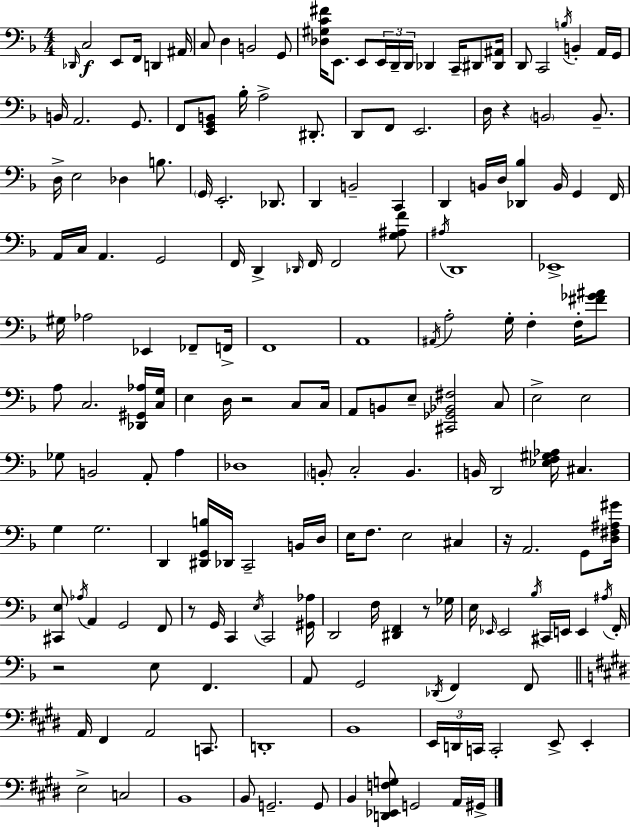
{Db2/s} C3/h E2/e F2/s D2/q A#2/s C3/e D3/q B2/h G2/e [Db3,G#3,C4,F#4]/s E2/e. E2/e 3(E2/s D2/s D2/s) Db2/q C2/s D#2/e [D#2,A#2]/s D2/e C2/h {B3/s} B2/q A2/s G2/s B2/s A2/h. G2/e. F2/e [E2,G2,B2]/e Bb3/s A3/h D#2/e. D2/e F2/e E2/h. D3/s R/q B2/h B2/e. D3/s E3/h Db3/q B3/e. G2/s E2/h. Db2/e. D2/q B2/h C2/q D2/q B2/s D3/s [Db2,Bb3]/q B2/s G2/q F2/s A2/s C3/s A2/q. G2/h F2/s D2/q {Db2/s} F2/s F2/h [G3,A#3,F4]/e {A#3/s} D2/w Eb2/w G#3/s Ab3/h Eb2/q Fb2/e F2/s F2/w A2/w {A#2/s} A3/h G3/s F3/q F3/s [F#4,Gb4,A#4]/e A3/e C3/h. [Db2,G#2,Ab3]/s [C3,G3]/s E3/q D3/s R/h C3/e C3/s A2/e B2/e E3/e [C#2,Gb2,Bb2,F#3]/h C3/e E3/h E3/h Gb3/e B2/h A2/e A3/q Db3/w B2/e C3/h B2/q. B2/s D2/h [Eb3,F3,G#3,Ab3]/s C#3/q. G3/q G3/h. D2/q [D#2,G2,B3]/s Db2/s C2/h B2/s D3/s E3/s F3/e. E3/h C#3/q R/s A2/h. G2/e [D3,F#3,A#3,G#4]/s [C#2,E3]/e {Ab3/s} A2/q G2/h F2/e R/e G2/s C2/q {E3/s} C2/h [G#2,Ab3]/s D2/h F3/s [D#2,F2]/q R/e Gb3/s E3/s {Eb2/s} Eb2/h {Bb3/s} C#2/s E2/s E2/q {A#3/s} F2/s R/h E3/e F2/q. A2/e G2/h {Db2/s} F2/q F2/e A2/s F#2/q A2/h C2/e. D2/w B2/w 3(E2/s D2/s C2/s) C2/h E2/e E2/q E3/h C3/h B2/w B2/e G2/h. G2/e B2/q [D2,Eb2,F3,G3]/e G2/h A2/s G#2/s